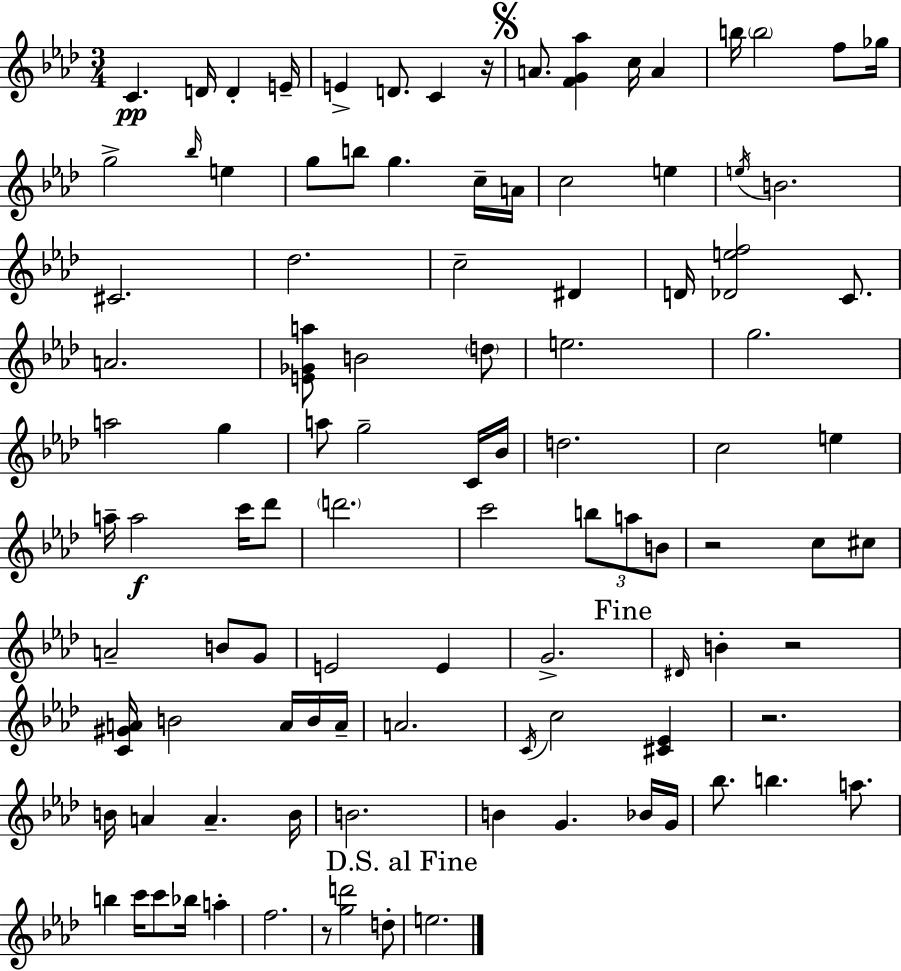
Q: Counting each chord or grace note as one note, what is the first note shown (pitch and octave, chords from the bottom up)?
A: C4